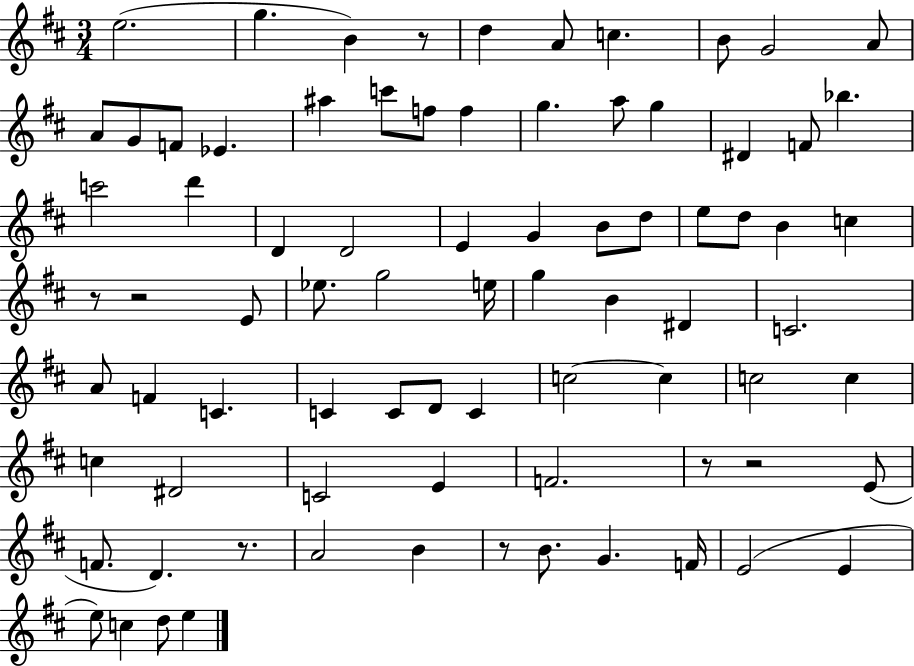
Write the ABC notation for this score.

X:1
T:
M:3/4
L:1/8
K:D
(e6 | g3 B2) z | d2 A =c3 | B G4 A |
A G =F _E3 | ^a2 =c' =f =f2 | g3 a g2 | ^D2 =F _b3 |
=c'4 d'2 | D2 D4 | E2 G2 B d | e d B2 =c2 |
z z4 E | _e3/2 g4 =e/2 | g2 B2 ^D2 | =C6 |
A =F2 =C3 | =C2 =C D =C2 | =c4- =c2 | =c4 =c2 |
=c2 ^D4 | =C4 E2 | =F6 | z z4 (E |
=F3/2 D3) z3/2 | A4 B2 | z B3/2 G3 =F/2 | (E4 E2 |
e) =c2 d e2 |]